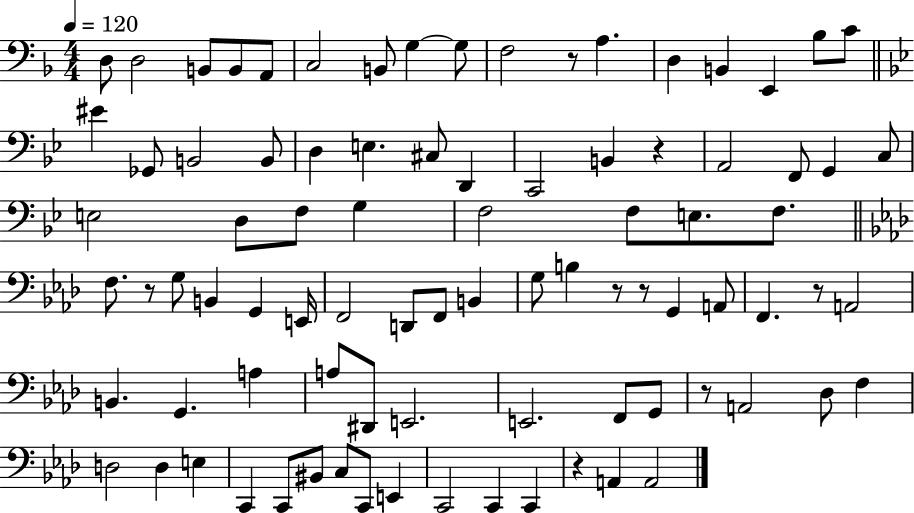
X:1
T:
M:4/4
L:1/8
Q:1/4=120
K:F clef=bass
D, D,4 =B,, =B,, A,, | C,4 =B,, G,2- G, | F,4 z A,3 | D,2 =B,,2 E,,2 _B, C ||
K:Gm clef=bass
^E2 _G,, =B,,4 =B,, | D,2 =E,3 ^C, D,,2 | C,,4 =B,,2 z2 | A,,4 F,, G,,2 C, |
=E,4 D, F, G,2 | F,4 F, =E,3/2 F,3/2 ||
K:Fm clef=bass
F,3/2 z G, =B,,2 G,,2 =E,,/2 | F,,4 =D,, F,, =B,,2 | G, =B,2 z z G,,2 =A,, | F,,3 z =A,,4 |
=B,,3 G,,3 =A,2 | =A, ^D,, =E,,6 | =E,,6 F,, G,, | z =A,,4 D, F,2 |
=D,4 =D,2 =E,2 | C,,2 C,, ^B,, C, C,, =E,,2 | C,,4 C,,2 C,,2 | z2 =A,,2 =A,,4 |]